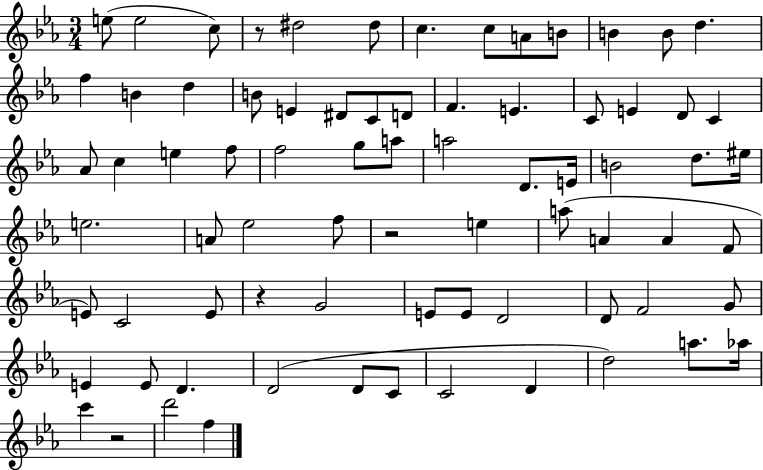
E5/e E5/h C5/e R/e D#5/h D#5/e C5/q. C5/e A4/e B4/e B4/q B4/e D5/q. F5/q B4/q D5/q B4/e E4/q D#4/e C4/e D4/e F4/q. E4/q. C4/e E4/q D4/e C4/q Ab4/e C5/q E5/q F5/e F5/h G5/e A5/e A5/h D4/e. E4/s B4/h D5/e. E#5/s E5/h. A4/e Eb5/h F5/e R/h E5/q A5/e A4/q A4/q F4/e E4/e C4/h E4/e R/q G4/h E4/e E4/e D4/h D4/e F4/h G4/e E4/q E4/e D4/q. D4/h D4/e C4/e C4/h D4/q D5/h A5/e. Ab5/s C6/q R/h D6/h F5/q